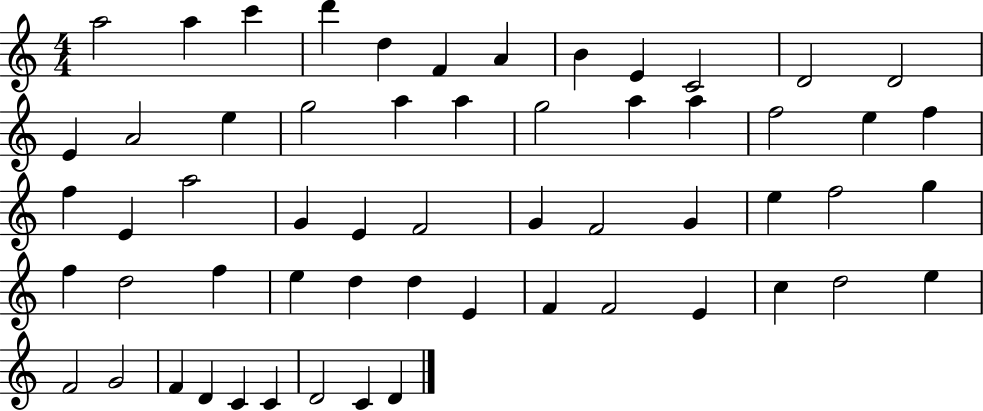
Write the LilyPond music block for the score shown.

{
  \clef treble
  \numericTimeSignature
  \time 4/4
  \key c \major
  a''2 a''4 c'''4 | d'''4 d''4 f'4 a'4 | b'4 e'4 c'2 | d'2 d'2 | \break e'4 a'2 e''4 | g''2 a''4 a''4 | g''2 a''4 a''4 | f''2 e''4 f''4 | \break f''4 e'4 a''2 | g'4 e'4 f'2 | g'4 f'2 g'4 | e''4 f''2 g''4 | \break f''4 d''2 f''4 | e''4 d''4 d''4 e'4 | f'4 f'2 e'4 | c''4 d''2 e''4 | \break f'2 g'2 | f'4 d'4 c'4 c'4 | d'2 c'4 d'4 | \bar "|."
}